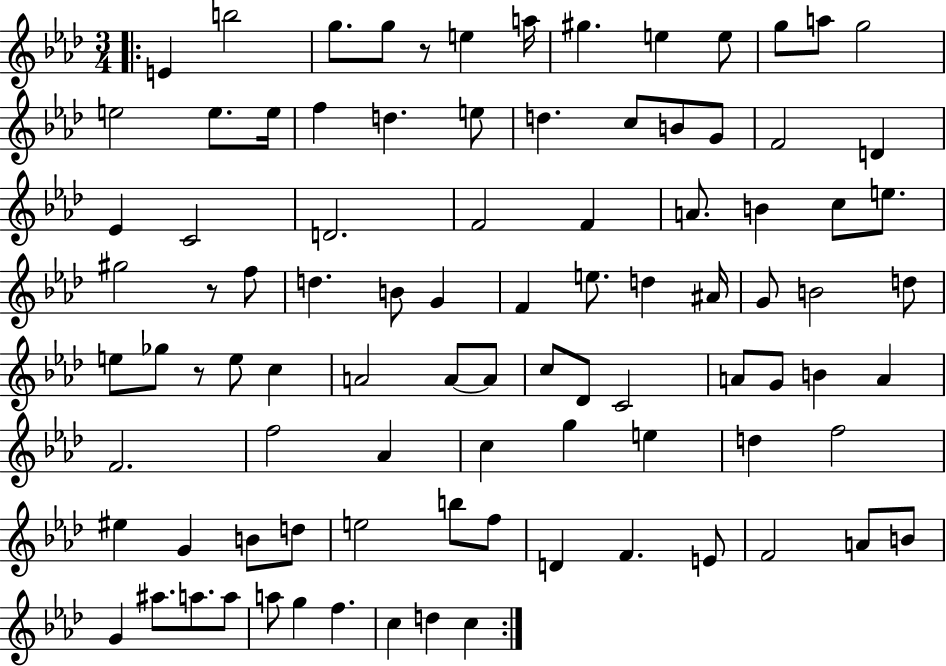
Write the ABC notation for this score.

X:1
T:
M:3/4
L:1/8
K:Ab
|: =E2 =b4 | g3/2 g z =e2 =a/2 | ^g3 =e2 =e | g =a g4 |
=e4 =e3/2 =e/2 | f2 =d3 =e | =d3 c =B G | F4 =D2 |
E2 C4 | =D6 | F4 F2 | =A3/2 =B2 c =e3/2 |
^g4 z f | =d3 =B G2 | F2 =e3/2 =d2 ^A/2 | G =B4 =d |
=e _g z =e c2 | =A4 =A- =A | c D C4 | =A G =B2 =A2 |
F6 | f4 A2 | c2 g2 =e2 | =d2 f4 |
^e2 G2 =B =d | =e4 =b f | =D2 F3 =E | F4 =A =B |
G2 ^a3/2 =a3/2 =a | =a g2 f3 | c2 =d2 c2 :|